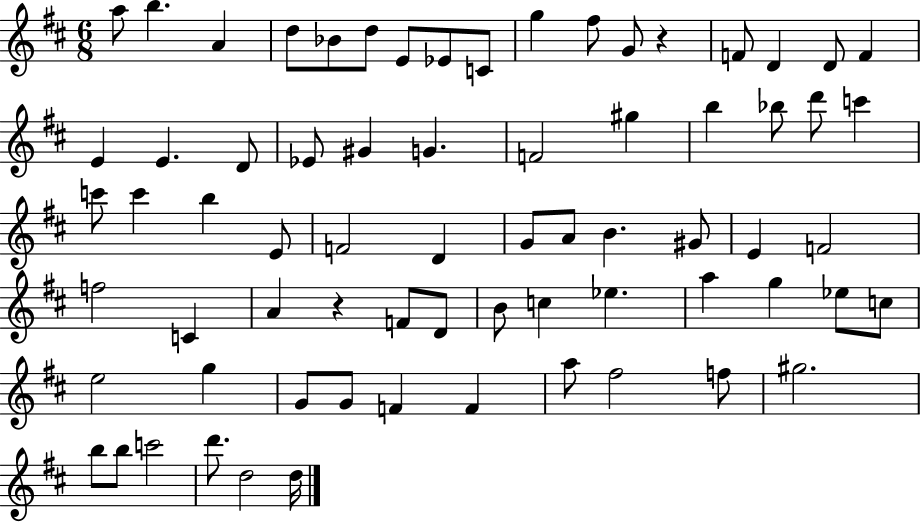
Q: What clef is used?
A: treble